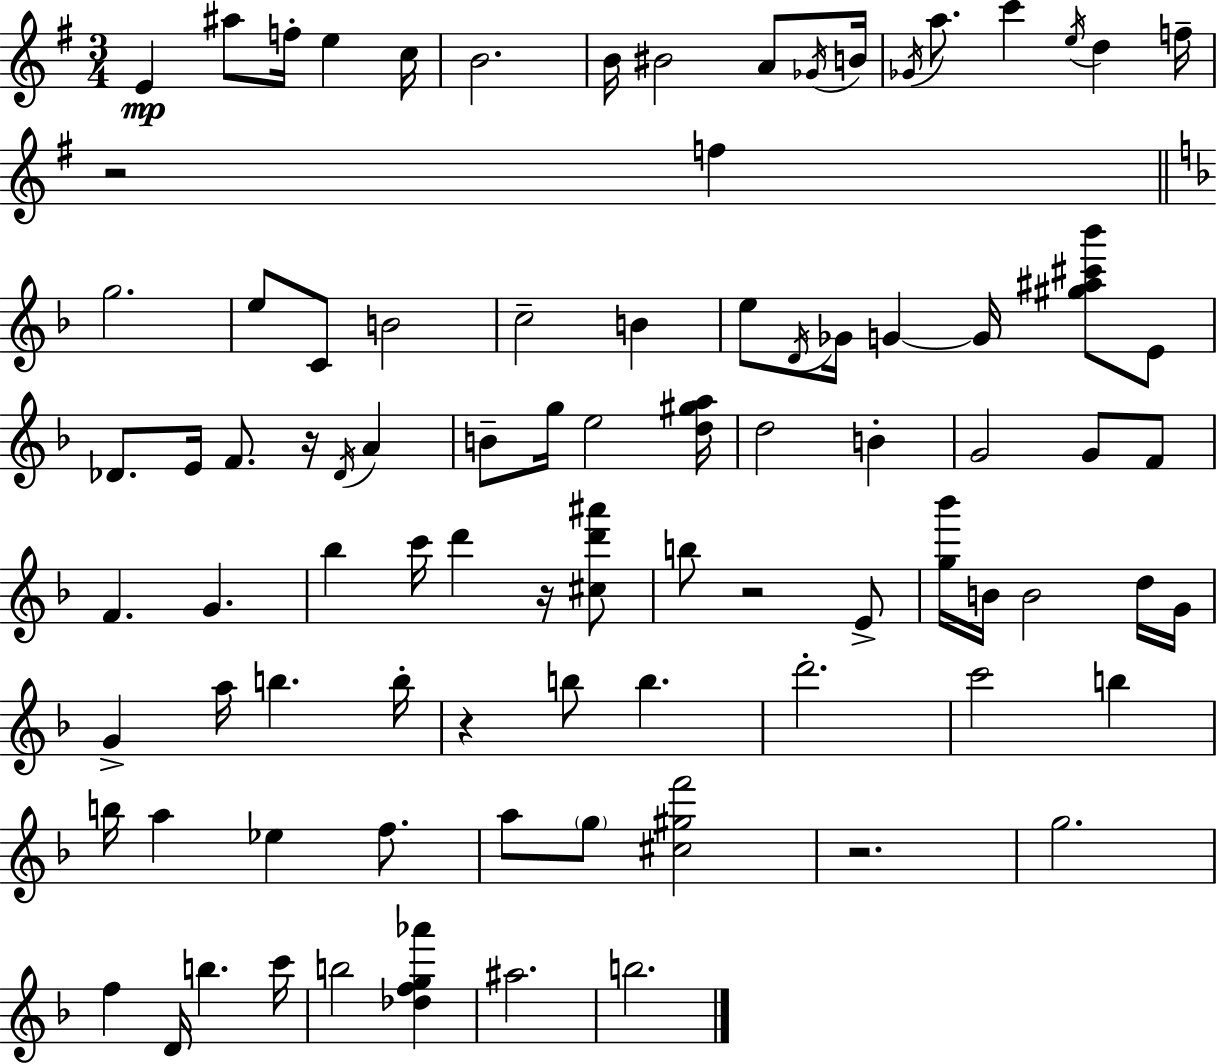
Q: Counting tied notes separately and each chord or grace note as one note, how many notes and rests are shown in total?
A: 89